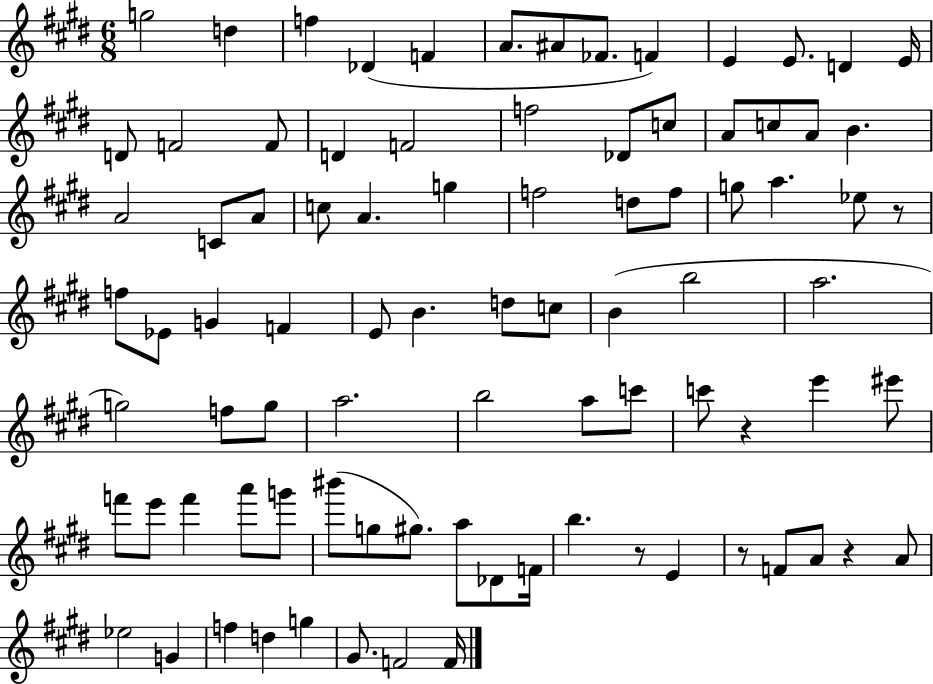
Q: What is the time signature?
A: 6/8